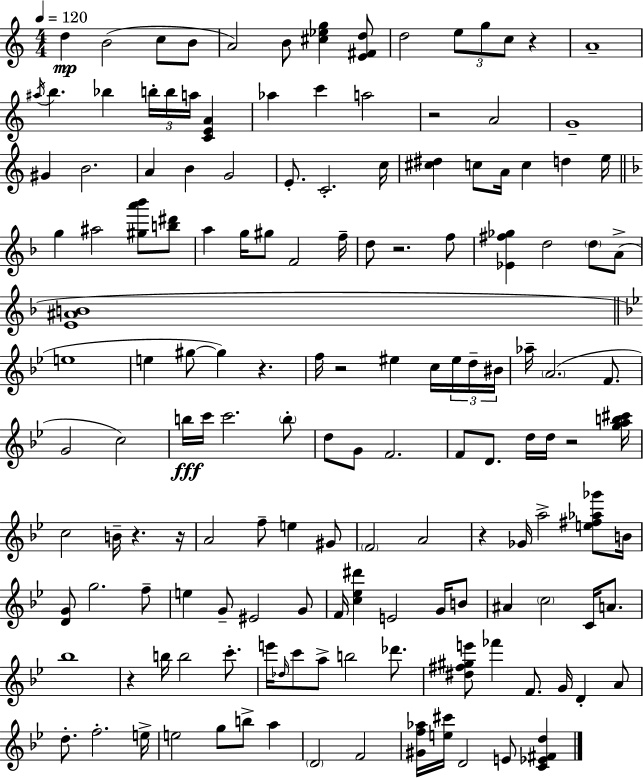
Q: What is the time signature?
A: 4/4